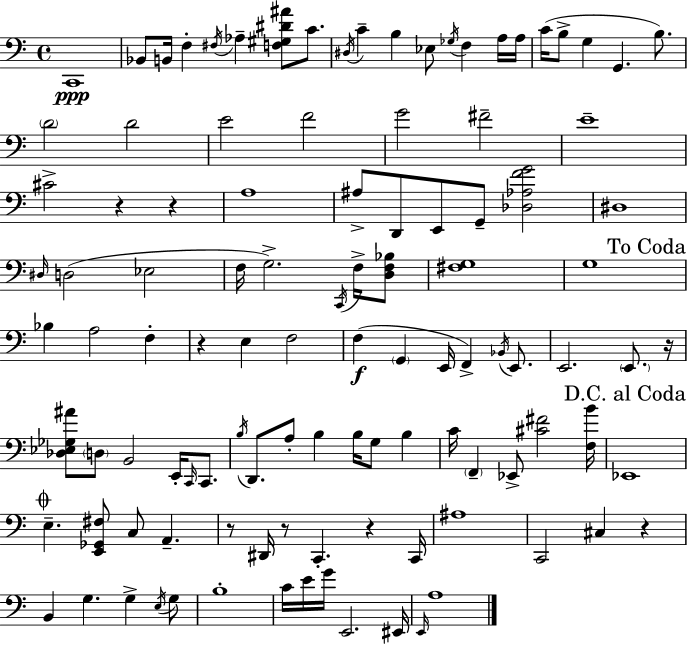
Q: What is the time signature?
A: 4/4